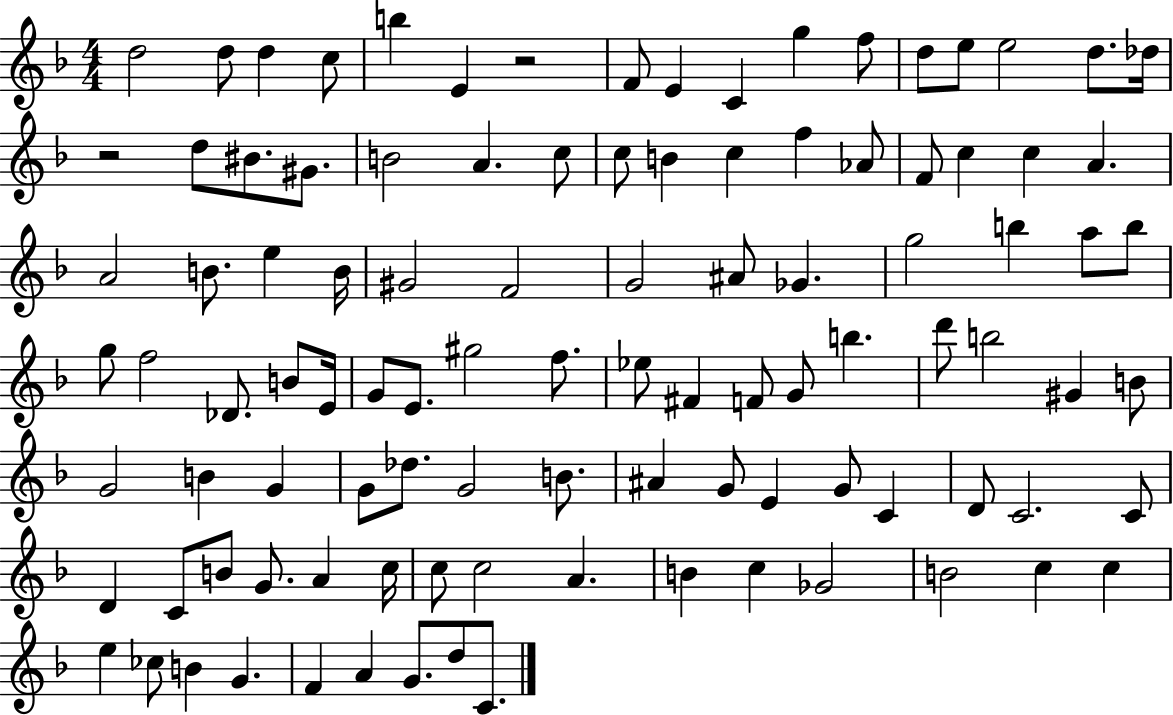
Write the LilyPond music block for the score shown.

{
  \clef treble
  \numericTimeSignature
  \time 4/4
  \key f \major
  d''2 d''8 d''4 c''8 | b''4 e'4 r2 | f'8 e'4 c'4 g''4 f''8 | d''8 e''8 e''2 d''8. des''16 | \break r2 d''8 bis'8. gis'8. | b'2 a'4. c''8 | c''8 b'4 c''4 f''4 aes'8 | f'8 c''4 c''4 a'4. | \break a'2 b'8. e''4 b'16 | gis'2 f'2 | g'2 ais'8 ges'4. | g''2 b''4 a''8 b''8 | \break g''8 f''2 des'8. b'8 e'16 | g'8 e'8. gis''2 f''8. | ees''8 fis'4 f'8 g'8 b''4. | d'''8 b''2 gis'4 b'8 | \break g'2 b'4 g'4 | g'8 des''8. g'2 b'8. | ais'4 g'8 e'4 g'8 c'4 | d'8 c'2. c'8 | \break d'4 c'8 b'8 g'8. a'4 c''16 | c''8 c''2 a'4. | b'4 c''4 ges'2 | b'2 c''4 c''4 | \break e''4 ces''8 b'4 g'4. | f'4 a'4 g'8. d''8 c'8. | \bar "|."
}